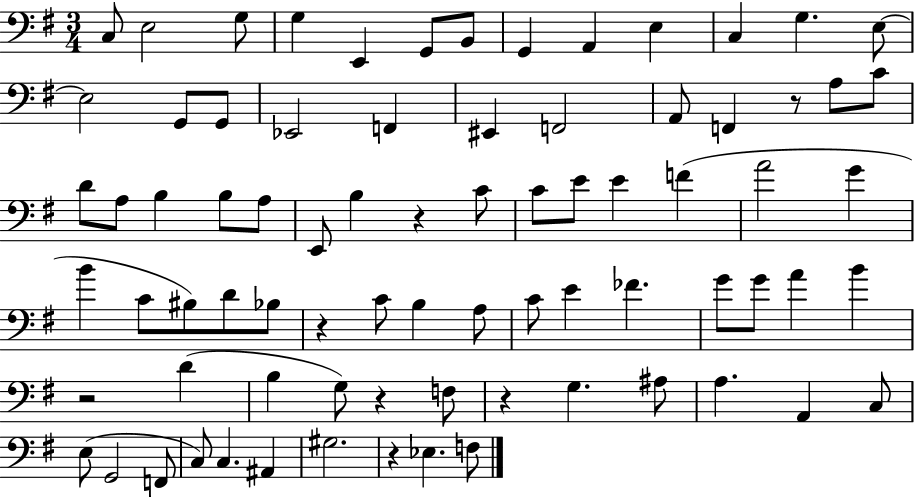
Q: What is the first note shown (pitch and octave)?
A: C3